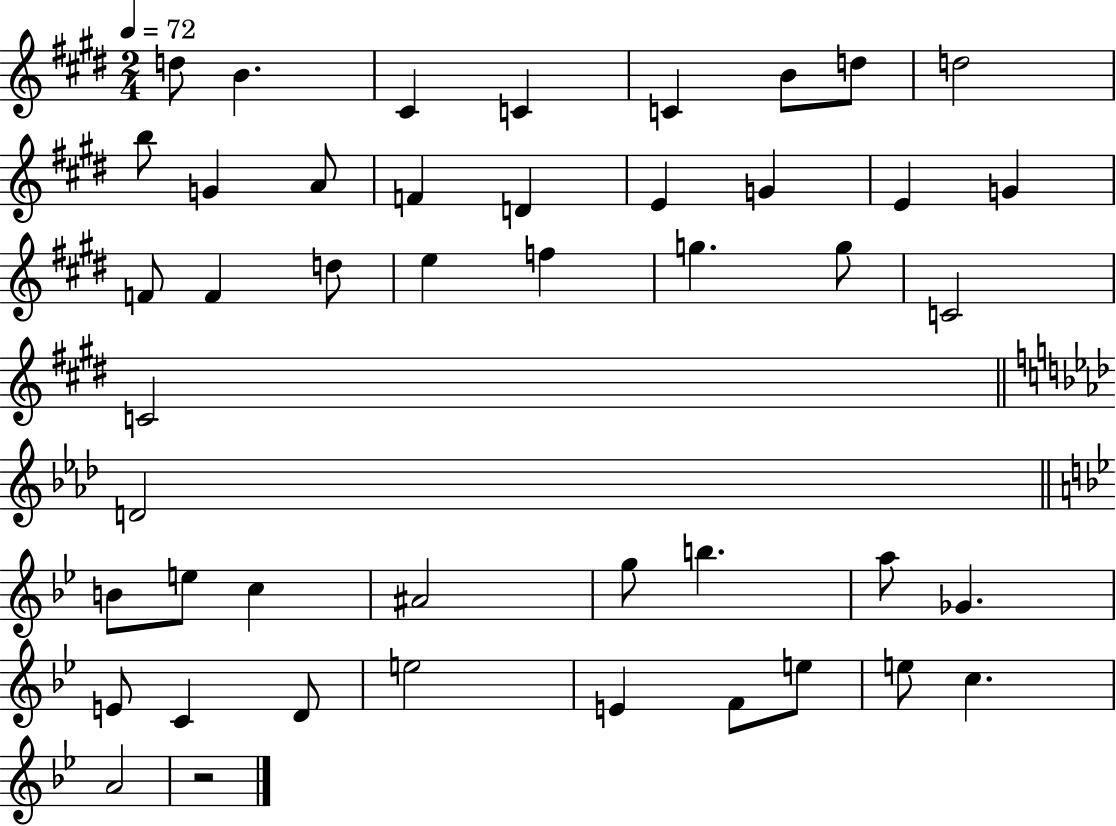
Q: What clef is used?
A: treble